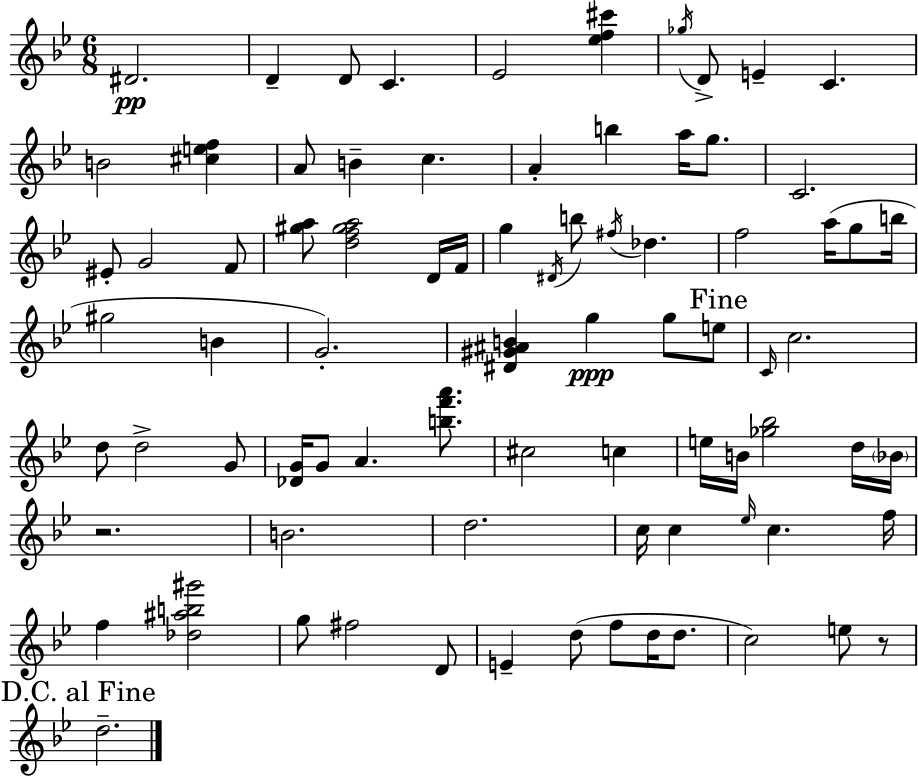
D#4/h. D4/q D4/e C4/q. Eb4/h [Eb5,F5,C#6]/q {Gb5/s} D4/e E4/q C4/q. B4/h [C#5,E5,F5]/q A4/e B4/q C5/q. A4/q B5/q A5/s G5/e. C4/h. E#4/e G4/h F4/e [G#5,A5]/e [D5,F5,G#5,A5]/h D4/s F4/s G5/q {D#4/s} B5/e {F#5/s} Db5/q. F5/h A5/s G5/e B5/s G#5/h B4/q G4/h. [D#4,G#4,A#4,B4]/q G5/q G5/e E5/e {C4/s} C5/h. D5/e D5/h G4/e [Db4,G4]/s G4/e A4/q. [B5,F6,A6]/e. C#5/h C5/q E5/s B4/s [Gb5,Bb5]/h D5/s Bb4/s R/h. B4/h. D5/h. C5/s C5/q {Eb5/s} C5/q. F5/s F5/q [Db5,A#5,B5,G#6]/h G5/e F#5/h D4/e E4/q D5/e F5/e D5/s D5/e. C5/h E5/e R/e D5/h.